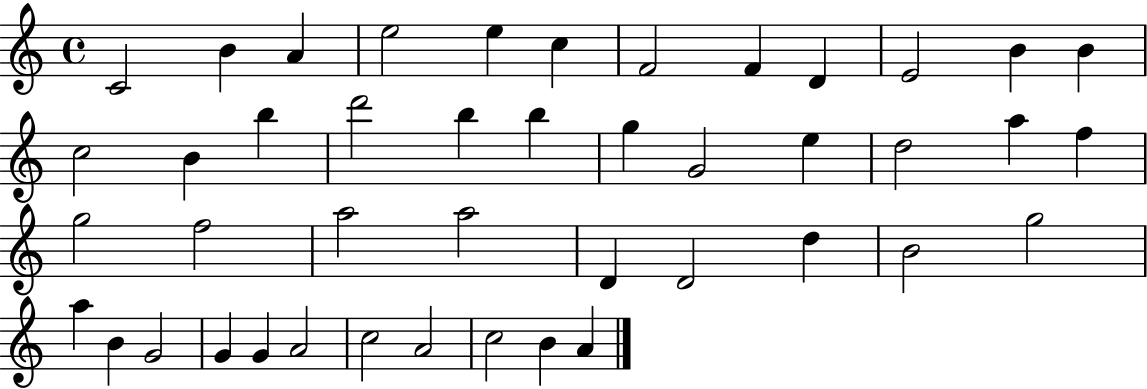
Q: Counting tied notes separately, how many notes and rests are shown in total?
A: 44